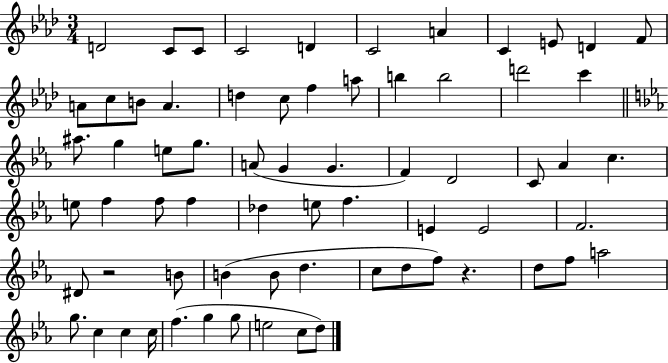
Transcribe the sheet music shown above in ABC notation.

X:1
T:
M:3/4
L:1/8
K:Ab
=D4 C C | C4 =D2 | C4 =A2 | C2 =E =D2 F |
=A c =B =A3 | =d2 c f2 =a | =b2 =b4 | =d'4 c'2 ||
K:Eb
^a3/2 g2 =e g3/2 | (=A G2 G3 | F2) D4 | C A2 c3 |
=e f2 f f2 | _d2 =e f3 | =E2 =E4 | F6 |
^D z4 =B | (=B2 =B d3 | c d f) z3 | d f =a4 |
g3/2 c2 c2 c/2 | (f3 g2 g | =e4 c d) |]